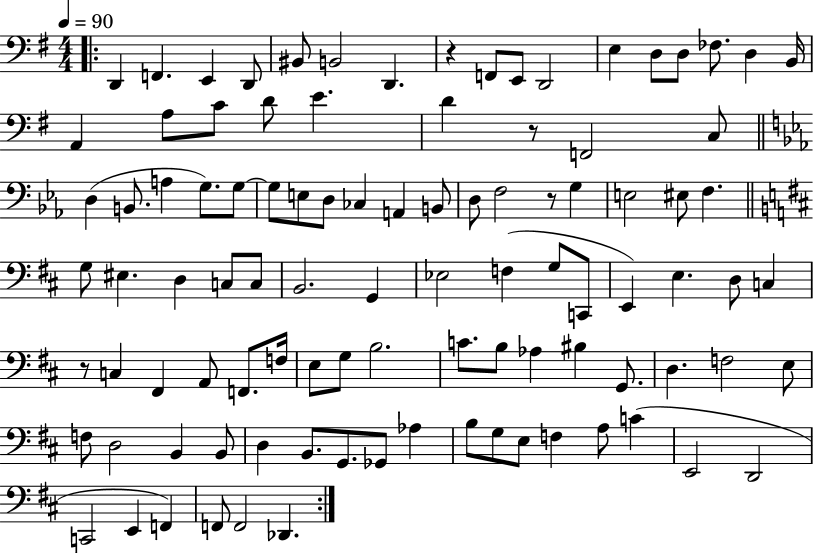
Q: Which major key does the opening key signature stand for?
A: G major